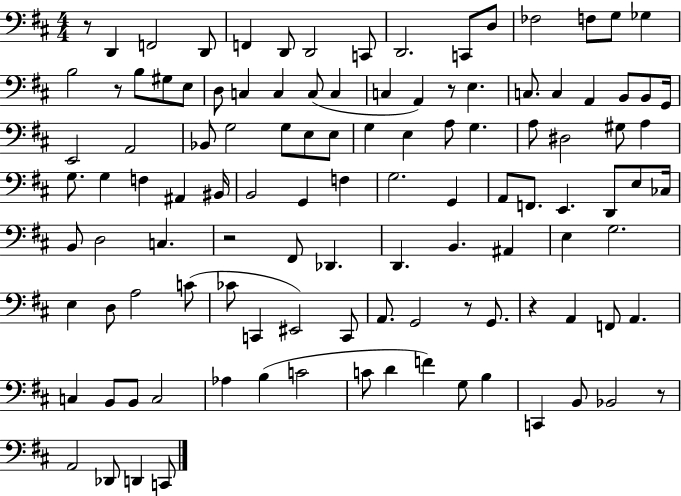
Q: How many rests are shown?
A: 7